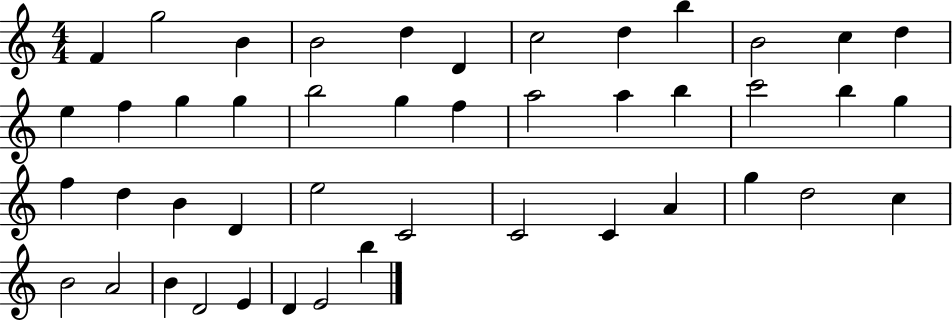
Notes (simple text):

F4/q G5/h B4/q B4/h D5/q D4/q C5/h D5/q B5/q B4/h C5/q D5/q E5/q F5/q G5/q G5/q B5/h G5/q F5/q A5/h A5/q B5/q C6/h B5/q G5/q F5/q D5/q B4/q D4/q E5/h C4/h C4/h C4/q A4/q G5/q D5/h C5/q B4/h A4/h B4/q D4/h E4/q D4/q E4/h B5/q